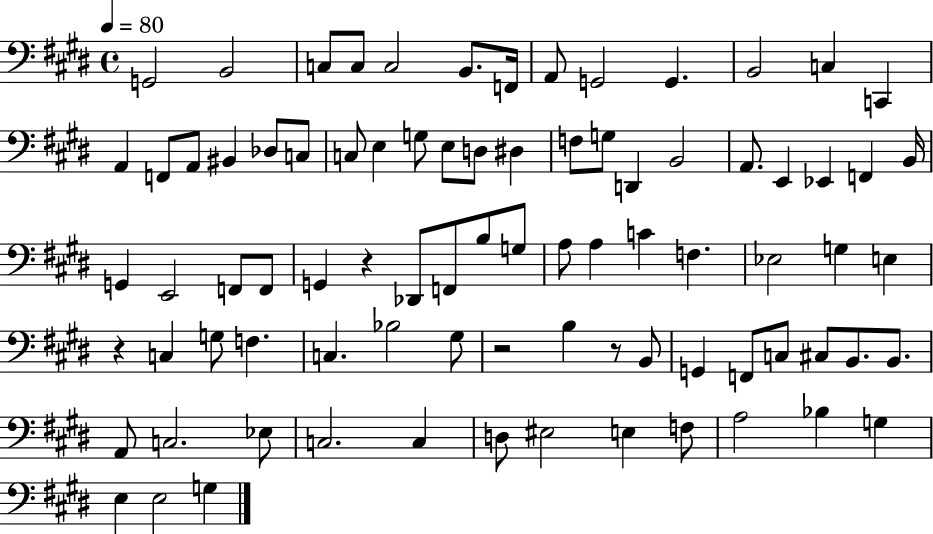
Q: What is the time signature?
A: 4/4